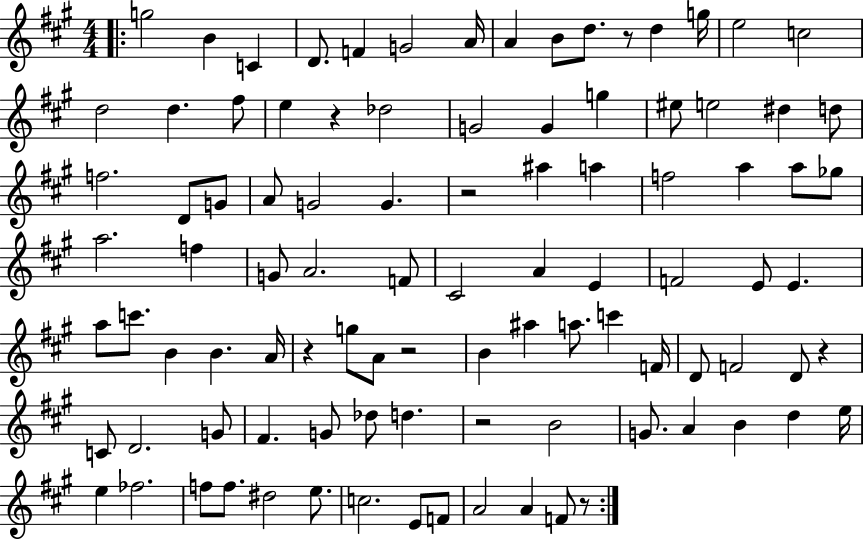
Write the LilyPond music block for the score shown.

{
  \clef treble
  \numericTimeSignature
  \time 4/4
  \key a \major
  \repeat volta 2 { \bar ".|:" g''2 b'4 c'4 | d'8. f'4 g'2 a'16 | a'4 b'8 d''8. r8 d''4 g''16 | e''2 c''2 | \break d''2 d''4. fis''8 | e''4 r4 des''2 | g'2 g'4 g''4 | eis''8 e''2 dis''4 d''8 | \break f''2. d'8 g'8 | a'8 g'2 g'4. | r2 ais''4 a''4 | f''2 a''4 a''8 ges''8 | \break a''2. f''4 | g'8 a'2. f'8 | cis'2 a'4 e'4 | f'2 e'8 e'4. | \break a''8 c'''8. b'4 b'4. a'16 | r4 g''8 a'8 r2 | b'4 ais''4 a''8. c'''4 f'16 | d'8 f'2 d'8 r4 | \break c'8 d'2. g'8 | fis'4. g'8 des''8 d''4. | r2 b'2 | g'8. a'4 b'4 d''4 e''16 | \break e''4 fes''2. | f''8 f''8. dis''2 e''8. | c''2. e'8 f'8 | a'2 a'4 f'8 r8 | \break }
}